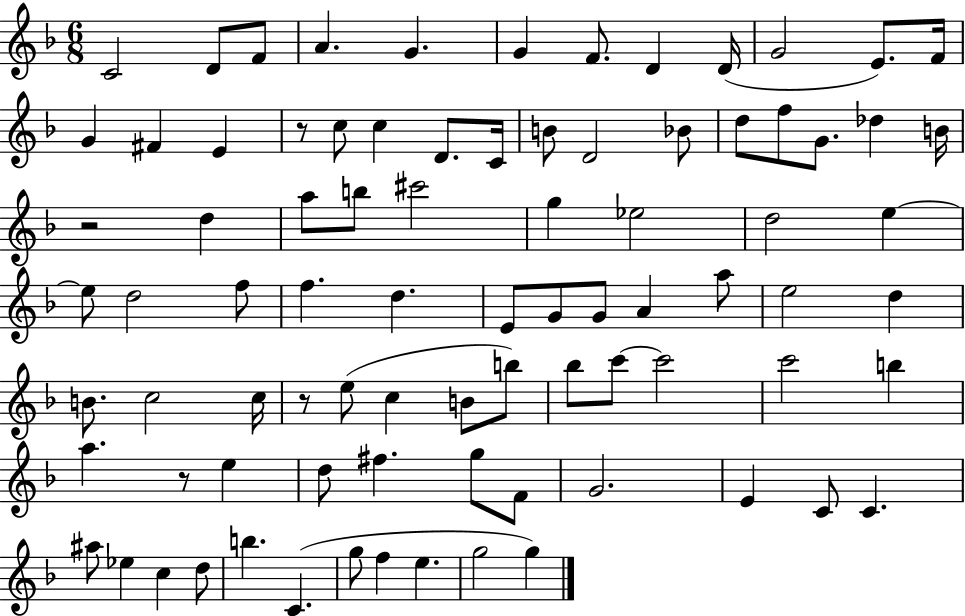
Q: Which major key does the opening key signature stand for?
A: F major